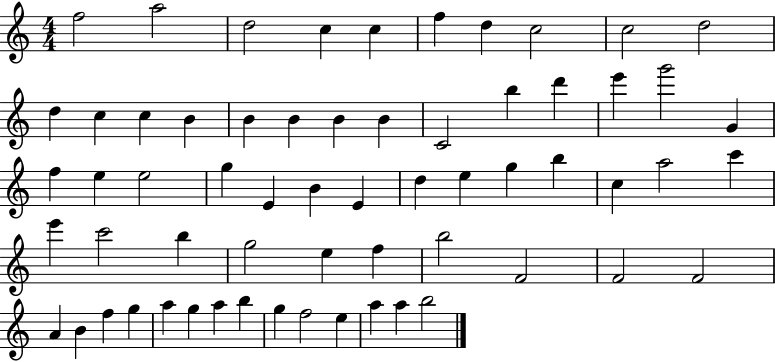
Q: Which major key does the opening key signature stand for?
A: C major